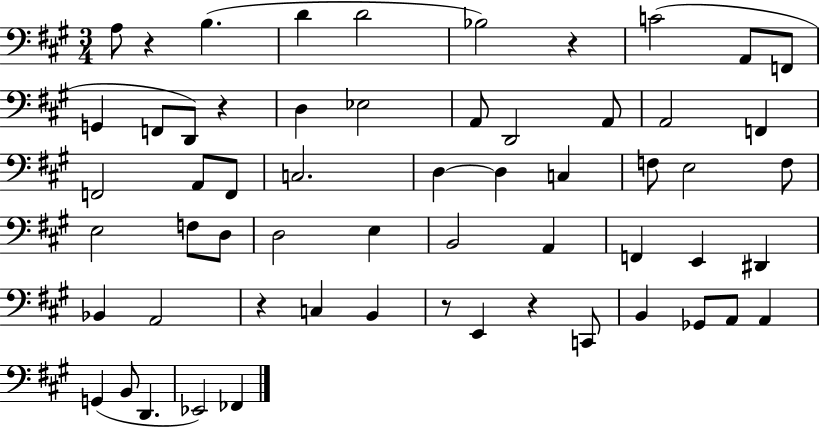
{
  \clef bass
  \numericTimeSignature
  \time 3/4
  \key a \major
  a8 r4 b4.( | d'4 d'2 | bes2) r4 | c'2( a,8 f,8 | \break g,4 f,8 d,8) r4 | d4 ees2 | a,8 d,2 a,8 | a,2 f,4 | \break f,2 a,8 f,8 | c2. | d4~ d4 c4 | f8 e2 f8 | \break e2 f8 d8 | d2 e4 | b,2 a,4 | f,4 e,4 dis,4 | \break bes,4 a,2 | r4 c4 b,4 | r8 e,4 r4 c,8 | b,4 ges,8 a,8 a,4 | \break g,4( b,8 d,4. | ees,2) fes,4 | \bar "|."
}